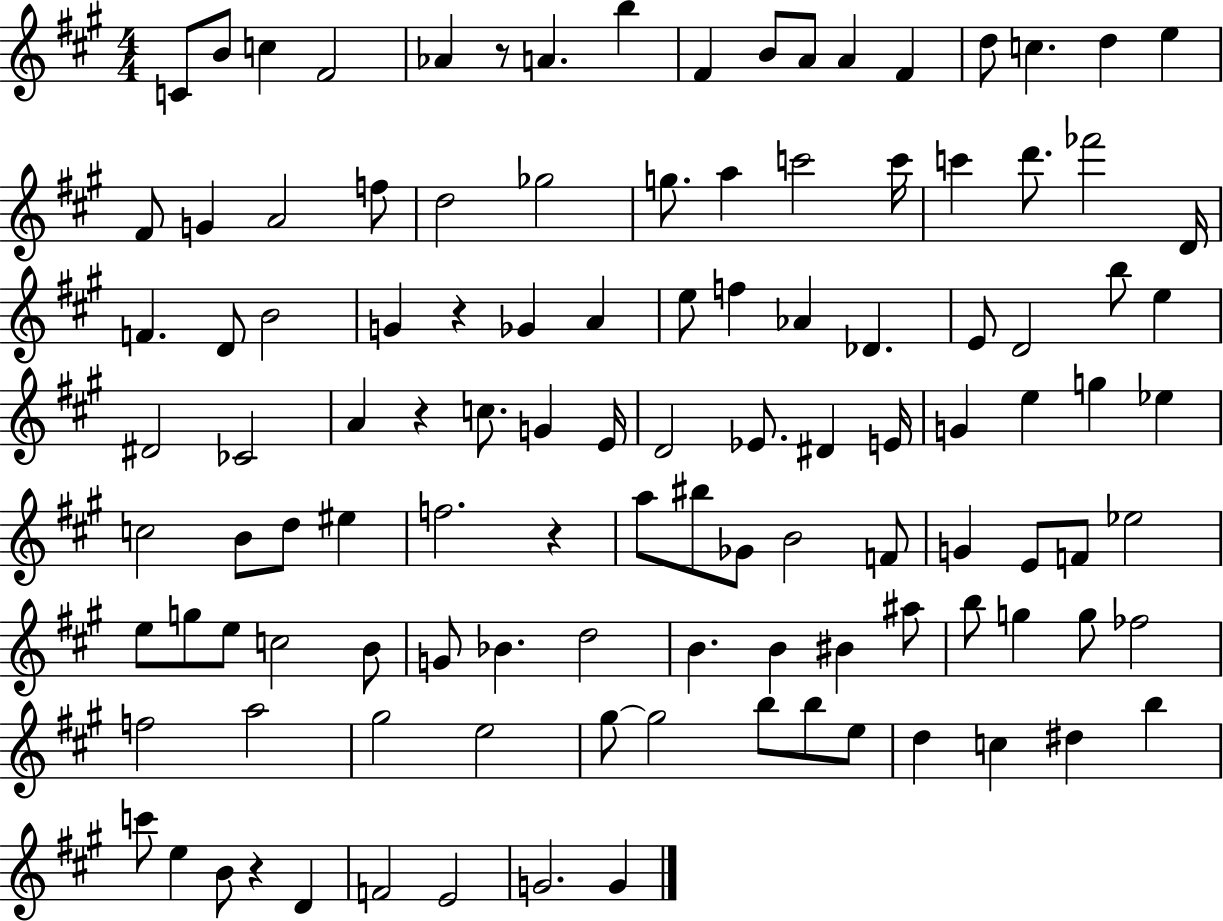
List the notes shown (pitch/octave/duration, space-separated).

C4/e B4/e C5/q F#4/h Ab4/q R/e A4/q. B5/q F#4/q B4/e A4/e A4/q F#4/q D5/e C5/q. D5/q E5/q F#4/e G4/q A4/h F5/e D5/h Gb5/h G5/e. A5/q C6/h C6/s C6/q D6/e. Fb6/h D4/s F4/q. D4/e B4/h G4/q R/q Gb4/q A4/q E5/e F5/q Ab4/q Db4/q. E4/e D4/h B5/e E5/q D#4/h Cb4/h A4/q R/q C5/e. G4/q E4/s D4/h Eb4/e. D#4/q E4/s G4/q E5/q G5/q Eb5/q C5/h B4/e D5/e E#5/q F5/h. R/q A5/e B#5/e Gb4/e B4/h F4/e G4/q E4/e F4/e Eb5/h E5/e G5/e E5/e C5/h B4/e G4/e Bb4/q. D5/h B4/q. B4/q B#4/q A#5/e B5/e G5/q G5/e Fb5/h F5/h A5/h G#5/h E5/h G#5/e G#5/h B5/e B5/e E5/e D5/q C5/q D#5/q B5/q C6/e E5/q B4/e R/q D4/q F4/h E4/h G4/h. G4/q